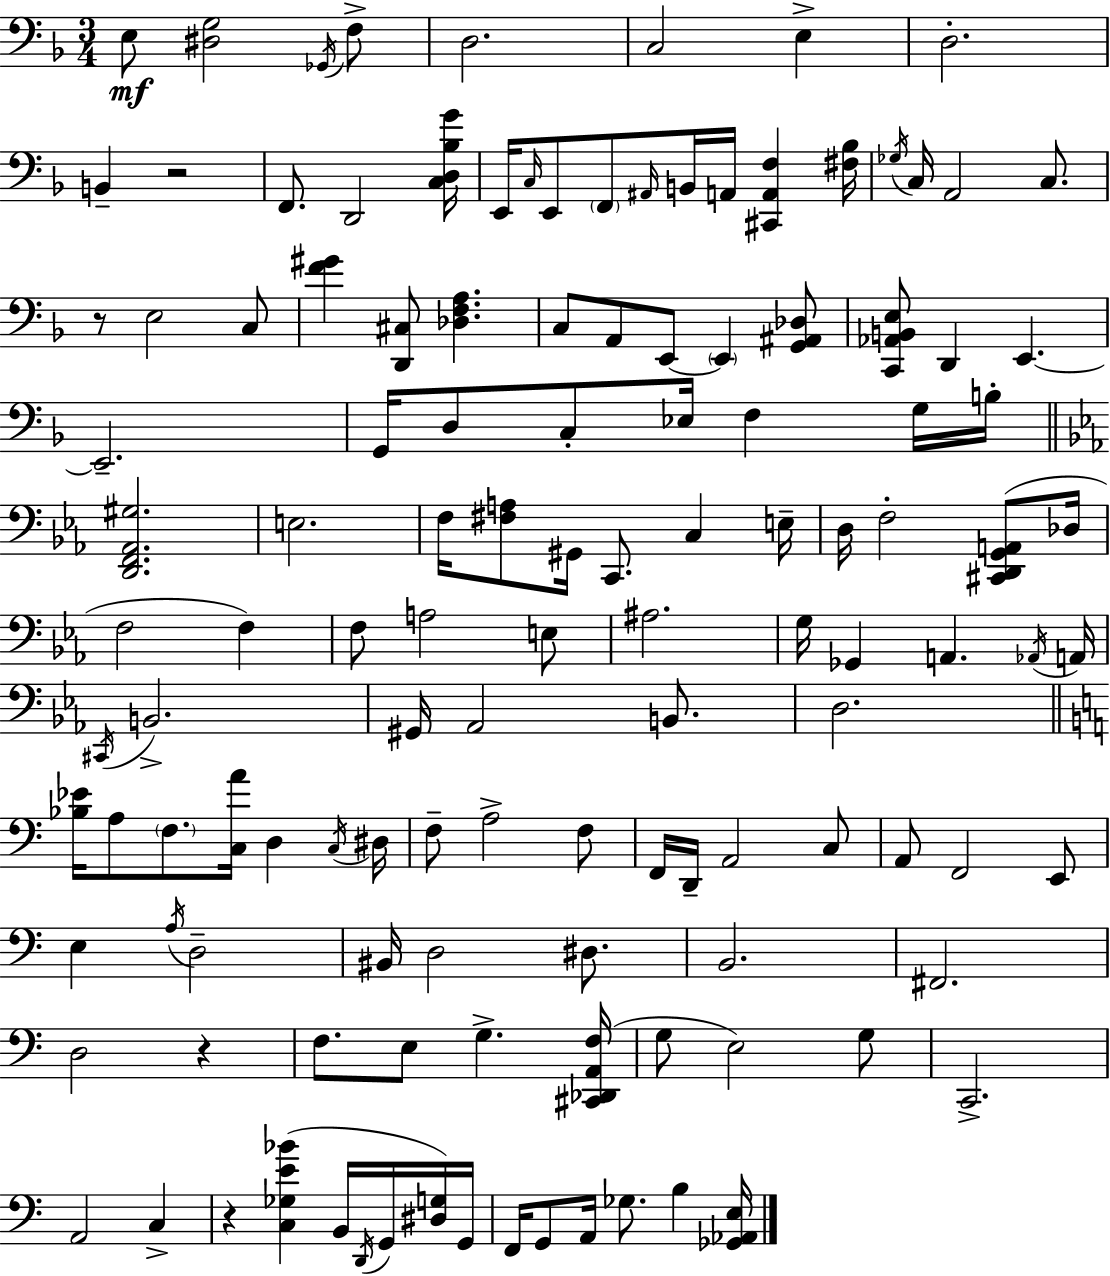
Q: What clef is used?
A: bass